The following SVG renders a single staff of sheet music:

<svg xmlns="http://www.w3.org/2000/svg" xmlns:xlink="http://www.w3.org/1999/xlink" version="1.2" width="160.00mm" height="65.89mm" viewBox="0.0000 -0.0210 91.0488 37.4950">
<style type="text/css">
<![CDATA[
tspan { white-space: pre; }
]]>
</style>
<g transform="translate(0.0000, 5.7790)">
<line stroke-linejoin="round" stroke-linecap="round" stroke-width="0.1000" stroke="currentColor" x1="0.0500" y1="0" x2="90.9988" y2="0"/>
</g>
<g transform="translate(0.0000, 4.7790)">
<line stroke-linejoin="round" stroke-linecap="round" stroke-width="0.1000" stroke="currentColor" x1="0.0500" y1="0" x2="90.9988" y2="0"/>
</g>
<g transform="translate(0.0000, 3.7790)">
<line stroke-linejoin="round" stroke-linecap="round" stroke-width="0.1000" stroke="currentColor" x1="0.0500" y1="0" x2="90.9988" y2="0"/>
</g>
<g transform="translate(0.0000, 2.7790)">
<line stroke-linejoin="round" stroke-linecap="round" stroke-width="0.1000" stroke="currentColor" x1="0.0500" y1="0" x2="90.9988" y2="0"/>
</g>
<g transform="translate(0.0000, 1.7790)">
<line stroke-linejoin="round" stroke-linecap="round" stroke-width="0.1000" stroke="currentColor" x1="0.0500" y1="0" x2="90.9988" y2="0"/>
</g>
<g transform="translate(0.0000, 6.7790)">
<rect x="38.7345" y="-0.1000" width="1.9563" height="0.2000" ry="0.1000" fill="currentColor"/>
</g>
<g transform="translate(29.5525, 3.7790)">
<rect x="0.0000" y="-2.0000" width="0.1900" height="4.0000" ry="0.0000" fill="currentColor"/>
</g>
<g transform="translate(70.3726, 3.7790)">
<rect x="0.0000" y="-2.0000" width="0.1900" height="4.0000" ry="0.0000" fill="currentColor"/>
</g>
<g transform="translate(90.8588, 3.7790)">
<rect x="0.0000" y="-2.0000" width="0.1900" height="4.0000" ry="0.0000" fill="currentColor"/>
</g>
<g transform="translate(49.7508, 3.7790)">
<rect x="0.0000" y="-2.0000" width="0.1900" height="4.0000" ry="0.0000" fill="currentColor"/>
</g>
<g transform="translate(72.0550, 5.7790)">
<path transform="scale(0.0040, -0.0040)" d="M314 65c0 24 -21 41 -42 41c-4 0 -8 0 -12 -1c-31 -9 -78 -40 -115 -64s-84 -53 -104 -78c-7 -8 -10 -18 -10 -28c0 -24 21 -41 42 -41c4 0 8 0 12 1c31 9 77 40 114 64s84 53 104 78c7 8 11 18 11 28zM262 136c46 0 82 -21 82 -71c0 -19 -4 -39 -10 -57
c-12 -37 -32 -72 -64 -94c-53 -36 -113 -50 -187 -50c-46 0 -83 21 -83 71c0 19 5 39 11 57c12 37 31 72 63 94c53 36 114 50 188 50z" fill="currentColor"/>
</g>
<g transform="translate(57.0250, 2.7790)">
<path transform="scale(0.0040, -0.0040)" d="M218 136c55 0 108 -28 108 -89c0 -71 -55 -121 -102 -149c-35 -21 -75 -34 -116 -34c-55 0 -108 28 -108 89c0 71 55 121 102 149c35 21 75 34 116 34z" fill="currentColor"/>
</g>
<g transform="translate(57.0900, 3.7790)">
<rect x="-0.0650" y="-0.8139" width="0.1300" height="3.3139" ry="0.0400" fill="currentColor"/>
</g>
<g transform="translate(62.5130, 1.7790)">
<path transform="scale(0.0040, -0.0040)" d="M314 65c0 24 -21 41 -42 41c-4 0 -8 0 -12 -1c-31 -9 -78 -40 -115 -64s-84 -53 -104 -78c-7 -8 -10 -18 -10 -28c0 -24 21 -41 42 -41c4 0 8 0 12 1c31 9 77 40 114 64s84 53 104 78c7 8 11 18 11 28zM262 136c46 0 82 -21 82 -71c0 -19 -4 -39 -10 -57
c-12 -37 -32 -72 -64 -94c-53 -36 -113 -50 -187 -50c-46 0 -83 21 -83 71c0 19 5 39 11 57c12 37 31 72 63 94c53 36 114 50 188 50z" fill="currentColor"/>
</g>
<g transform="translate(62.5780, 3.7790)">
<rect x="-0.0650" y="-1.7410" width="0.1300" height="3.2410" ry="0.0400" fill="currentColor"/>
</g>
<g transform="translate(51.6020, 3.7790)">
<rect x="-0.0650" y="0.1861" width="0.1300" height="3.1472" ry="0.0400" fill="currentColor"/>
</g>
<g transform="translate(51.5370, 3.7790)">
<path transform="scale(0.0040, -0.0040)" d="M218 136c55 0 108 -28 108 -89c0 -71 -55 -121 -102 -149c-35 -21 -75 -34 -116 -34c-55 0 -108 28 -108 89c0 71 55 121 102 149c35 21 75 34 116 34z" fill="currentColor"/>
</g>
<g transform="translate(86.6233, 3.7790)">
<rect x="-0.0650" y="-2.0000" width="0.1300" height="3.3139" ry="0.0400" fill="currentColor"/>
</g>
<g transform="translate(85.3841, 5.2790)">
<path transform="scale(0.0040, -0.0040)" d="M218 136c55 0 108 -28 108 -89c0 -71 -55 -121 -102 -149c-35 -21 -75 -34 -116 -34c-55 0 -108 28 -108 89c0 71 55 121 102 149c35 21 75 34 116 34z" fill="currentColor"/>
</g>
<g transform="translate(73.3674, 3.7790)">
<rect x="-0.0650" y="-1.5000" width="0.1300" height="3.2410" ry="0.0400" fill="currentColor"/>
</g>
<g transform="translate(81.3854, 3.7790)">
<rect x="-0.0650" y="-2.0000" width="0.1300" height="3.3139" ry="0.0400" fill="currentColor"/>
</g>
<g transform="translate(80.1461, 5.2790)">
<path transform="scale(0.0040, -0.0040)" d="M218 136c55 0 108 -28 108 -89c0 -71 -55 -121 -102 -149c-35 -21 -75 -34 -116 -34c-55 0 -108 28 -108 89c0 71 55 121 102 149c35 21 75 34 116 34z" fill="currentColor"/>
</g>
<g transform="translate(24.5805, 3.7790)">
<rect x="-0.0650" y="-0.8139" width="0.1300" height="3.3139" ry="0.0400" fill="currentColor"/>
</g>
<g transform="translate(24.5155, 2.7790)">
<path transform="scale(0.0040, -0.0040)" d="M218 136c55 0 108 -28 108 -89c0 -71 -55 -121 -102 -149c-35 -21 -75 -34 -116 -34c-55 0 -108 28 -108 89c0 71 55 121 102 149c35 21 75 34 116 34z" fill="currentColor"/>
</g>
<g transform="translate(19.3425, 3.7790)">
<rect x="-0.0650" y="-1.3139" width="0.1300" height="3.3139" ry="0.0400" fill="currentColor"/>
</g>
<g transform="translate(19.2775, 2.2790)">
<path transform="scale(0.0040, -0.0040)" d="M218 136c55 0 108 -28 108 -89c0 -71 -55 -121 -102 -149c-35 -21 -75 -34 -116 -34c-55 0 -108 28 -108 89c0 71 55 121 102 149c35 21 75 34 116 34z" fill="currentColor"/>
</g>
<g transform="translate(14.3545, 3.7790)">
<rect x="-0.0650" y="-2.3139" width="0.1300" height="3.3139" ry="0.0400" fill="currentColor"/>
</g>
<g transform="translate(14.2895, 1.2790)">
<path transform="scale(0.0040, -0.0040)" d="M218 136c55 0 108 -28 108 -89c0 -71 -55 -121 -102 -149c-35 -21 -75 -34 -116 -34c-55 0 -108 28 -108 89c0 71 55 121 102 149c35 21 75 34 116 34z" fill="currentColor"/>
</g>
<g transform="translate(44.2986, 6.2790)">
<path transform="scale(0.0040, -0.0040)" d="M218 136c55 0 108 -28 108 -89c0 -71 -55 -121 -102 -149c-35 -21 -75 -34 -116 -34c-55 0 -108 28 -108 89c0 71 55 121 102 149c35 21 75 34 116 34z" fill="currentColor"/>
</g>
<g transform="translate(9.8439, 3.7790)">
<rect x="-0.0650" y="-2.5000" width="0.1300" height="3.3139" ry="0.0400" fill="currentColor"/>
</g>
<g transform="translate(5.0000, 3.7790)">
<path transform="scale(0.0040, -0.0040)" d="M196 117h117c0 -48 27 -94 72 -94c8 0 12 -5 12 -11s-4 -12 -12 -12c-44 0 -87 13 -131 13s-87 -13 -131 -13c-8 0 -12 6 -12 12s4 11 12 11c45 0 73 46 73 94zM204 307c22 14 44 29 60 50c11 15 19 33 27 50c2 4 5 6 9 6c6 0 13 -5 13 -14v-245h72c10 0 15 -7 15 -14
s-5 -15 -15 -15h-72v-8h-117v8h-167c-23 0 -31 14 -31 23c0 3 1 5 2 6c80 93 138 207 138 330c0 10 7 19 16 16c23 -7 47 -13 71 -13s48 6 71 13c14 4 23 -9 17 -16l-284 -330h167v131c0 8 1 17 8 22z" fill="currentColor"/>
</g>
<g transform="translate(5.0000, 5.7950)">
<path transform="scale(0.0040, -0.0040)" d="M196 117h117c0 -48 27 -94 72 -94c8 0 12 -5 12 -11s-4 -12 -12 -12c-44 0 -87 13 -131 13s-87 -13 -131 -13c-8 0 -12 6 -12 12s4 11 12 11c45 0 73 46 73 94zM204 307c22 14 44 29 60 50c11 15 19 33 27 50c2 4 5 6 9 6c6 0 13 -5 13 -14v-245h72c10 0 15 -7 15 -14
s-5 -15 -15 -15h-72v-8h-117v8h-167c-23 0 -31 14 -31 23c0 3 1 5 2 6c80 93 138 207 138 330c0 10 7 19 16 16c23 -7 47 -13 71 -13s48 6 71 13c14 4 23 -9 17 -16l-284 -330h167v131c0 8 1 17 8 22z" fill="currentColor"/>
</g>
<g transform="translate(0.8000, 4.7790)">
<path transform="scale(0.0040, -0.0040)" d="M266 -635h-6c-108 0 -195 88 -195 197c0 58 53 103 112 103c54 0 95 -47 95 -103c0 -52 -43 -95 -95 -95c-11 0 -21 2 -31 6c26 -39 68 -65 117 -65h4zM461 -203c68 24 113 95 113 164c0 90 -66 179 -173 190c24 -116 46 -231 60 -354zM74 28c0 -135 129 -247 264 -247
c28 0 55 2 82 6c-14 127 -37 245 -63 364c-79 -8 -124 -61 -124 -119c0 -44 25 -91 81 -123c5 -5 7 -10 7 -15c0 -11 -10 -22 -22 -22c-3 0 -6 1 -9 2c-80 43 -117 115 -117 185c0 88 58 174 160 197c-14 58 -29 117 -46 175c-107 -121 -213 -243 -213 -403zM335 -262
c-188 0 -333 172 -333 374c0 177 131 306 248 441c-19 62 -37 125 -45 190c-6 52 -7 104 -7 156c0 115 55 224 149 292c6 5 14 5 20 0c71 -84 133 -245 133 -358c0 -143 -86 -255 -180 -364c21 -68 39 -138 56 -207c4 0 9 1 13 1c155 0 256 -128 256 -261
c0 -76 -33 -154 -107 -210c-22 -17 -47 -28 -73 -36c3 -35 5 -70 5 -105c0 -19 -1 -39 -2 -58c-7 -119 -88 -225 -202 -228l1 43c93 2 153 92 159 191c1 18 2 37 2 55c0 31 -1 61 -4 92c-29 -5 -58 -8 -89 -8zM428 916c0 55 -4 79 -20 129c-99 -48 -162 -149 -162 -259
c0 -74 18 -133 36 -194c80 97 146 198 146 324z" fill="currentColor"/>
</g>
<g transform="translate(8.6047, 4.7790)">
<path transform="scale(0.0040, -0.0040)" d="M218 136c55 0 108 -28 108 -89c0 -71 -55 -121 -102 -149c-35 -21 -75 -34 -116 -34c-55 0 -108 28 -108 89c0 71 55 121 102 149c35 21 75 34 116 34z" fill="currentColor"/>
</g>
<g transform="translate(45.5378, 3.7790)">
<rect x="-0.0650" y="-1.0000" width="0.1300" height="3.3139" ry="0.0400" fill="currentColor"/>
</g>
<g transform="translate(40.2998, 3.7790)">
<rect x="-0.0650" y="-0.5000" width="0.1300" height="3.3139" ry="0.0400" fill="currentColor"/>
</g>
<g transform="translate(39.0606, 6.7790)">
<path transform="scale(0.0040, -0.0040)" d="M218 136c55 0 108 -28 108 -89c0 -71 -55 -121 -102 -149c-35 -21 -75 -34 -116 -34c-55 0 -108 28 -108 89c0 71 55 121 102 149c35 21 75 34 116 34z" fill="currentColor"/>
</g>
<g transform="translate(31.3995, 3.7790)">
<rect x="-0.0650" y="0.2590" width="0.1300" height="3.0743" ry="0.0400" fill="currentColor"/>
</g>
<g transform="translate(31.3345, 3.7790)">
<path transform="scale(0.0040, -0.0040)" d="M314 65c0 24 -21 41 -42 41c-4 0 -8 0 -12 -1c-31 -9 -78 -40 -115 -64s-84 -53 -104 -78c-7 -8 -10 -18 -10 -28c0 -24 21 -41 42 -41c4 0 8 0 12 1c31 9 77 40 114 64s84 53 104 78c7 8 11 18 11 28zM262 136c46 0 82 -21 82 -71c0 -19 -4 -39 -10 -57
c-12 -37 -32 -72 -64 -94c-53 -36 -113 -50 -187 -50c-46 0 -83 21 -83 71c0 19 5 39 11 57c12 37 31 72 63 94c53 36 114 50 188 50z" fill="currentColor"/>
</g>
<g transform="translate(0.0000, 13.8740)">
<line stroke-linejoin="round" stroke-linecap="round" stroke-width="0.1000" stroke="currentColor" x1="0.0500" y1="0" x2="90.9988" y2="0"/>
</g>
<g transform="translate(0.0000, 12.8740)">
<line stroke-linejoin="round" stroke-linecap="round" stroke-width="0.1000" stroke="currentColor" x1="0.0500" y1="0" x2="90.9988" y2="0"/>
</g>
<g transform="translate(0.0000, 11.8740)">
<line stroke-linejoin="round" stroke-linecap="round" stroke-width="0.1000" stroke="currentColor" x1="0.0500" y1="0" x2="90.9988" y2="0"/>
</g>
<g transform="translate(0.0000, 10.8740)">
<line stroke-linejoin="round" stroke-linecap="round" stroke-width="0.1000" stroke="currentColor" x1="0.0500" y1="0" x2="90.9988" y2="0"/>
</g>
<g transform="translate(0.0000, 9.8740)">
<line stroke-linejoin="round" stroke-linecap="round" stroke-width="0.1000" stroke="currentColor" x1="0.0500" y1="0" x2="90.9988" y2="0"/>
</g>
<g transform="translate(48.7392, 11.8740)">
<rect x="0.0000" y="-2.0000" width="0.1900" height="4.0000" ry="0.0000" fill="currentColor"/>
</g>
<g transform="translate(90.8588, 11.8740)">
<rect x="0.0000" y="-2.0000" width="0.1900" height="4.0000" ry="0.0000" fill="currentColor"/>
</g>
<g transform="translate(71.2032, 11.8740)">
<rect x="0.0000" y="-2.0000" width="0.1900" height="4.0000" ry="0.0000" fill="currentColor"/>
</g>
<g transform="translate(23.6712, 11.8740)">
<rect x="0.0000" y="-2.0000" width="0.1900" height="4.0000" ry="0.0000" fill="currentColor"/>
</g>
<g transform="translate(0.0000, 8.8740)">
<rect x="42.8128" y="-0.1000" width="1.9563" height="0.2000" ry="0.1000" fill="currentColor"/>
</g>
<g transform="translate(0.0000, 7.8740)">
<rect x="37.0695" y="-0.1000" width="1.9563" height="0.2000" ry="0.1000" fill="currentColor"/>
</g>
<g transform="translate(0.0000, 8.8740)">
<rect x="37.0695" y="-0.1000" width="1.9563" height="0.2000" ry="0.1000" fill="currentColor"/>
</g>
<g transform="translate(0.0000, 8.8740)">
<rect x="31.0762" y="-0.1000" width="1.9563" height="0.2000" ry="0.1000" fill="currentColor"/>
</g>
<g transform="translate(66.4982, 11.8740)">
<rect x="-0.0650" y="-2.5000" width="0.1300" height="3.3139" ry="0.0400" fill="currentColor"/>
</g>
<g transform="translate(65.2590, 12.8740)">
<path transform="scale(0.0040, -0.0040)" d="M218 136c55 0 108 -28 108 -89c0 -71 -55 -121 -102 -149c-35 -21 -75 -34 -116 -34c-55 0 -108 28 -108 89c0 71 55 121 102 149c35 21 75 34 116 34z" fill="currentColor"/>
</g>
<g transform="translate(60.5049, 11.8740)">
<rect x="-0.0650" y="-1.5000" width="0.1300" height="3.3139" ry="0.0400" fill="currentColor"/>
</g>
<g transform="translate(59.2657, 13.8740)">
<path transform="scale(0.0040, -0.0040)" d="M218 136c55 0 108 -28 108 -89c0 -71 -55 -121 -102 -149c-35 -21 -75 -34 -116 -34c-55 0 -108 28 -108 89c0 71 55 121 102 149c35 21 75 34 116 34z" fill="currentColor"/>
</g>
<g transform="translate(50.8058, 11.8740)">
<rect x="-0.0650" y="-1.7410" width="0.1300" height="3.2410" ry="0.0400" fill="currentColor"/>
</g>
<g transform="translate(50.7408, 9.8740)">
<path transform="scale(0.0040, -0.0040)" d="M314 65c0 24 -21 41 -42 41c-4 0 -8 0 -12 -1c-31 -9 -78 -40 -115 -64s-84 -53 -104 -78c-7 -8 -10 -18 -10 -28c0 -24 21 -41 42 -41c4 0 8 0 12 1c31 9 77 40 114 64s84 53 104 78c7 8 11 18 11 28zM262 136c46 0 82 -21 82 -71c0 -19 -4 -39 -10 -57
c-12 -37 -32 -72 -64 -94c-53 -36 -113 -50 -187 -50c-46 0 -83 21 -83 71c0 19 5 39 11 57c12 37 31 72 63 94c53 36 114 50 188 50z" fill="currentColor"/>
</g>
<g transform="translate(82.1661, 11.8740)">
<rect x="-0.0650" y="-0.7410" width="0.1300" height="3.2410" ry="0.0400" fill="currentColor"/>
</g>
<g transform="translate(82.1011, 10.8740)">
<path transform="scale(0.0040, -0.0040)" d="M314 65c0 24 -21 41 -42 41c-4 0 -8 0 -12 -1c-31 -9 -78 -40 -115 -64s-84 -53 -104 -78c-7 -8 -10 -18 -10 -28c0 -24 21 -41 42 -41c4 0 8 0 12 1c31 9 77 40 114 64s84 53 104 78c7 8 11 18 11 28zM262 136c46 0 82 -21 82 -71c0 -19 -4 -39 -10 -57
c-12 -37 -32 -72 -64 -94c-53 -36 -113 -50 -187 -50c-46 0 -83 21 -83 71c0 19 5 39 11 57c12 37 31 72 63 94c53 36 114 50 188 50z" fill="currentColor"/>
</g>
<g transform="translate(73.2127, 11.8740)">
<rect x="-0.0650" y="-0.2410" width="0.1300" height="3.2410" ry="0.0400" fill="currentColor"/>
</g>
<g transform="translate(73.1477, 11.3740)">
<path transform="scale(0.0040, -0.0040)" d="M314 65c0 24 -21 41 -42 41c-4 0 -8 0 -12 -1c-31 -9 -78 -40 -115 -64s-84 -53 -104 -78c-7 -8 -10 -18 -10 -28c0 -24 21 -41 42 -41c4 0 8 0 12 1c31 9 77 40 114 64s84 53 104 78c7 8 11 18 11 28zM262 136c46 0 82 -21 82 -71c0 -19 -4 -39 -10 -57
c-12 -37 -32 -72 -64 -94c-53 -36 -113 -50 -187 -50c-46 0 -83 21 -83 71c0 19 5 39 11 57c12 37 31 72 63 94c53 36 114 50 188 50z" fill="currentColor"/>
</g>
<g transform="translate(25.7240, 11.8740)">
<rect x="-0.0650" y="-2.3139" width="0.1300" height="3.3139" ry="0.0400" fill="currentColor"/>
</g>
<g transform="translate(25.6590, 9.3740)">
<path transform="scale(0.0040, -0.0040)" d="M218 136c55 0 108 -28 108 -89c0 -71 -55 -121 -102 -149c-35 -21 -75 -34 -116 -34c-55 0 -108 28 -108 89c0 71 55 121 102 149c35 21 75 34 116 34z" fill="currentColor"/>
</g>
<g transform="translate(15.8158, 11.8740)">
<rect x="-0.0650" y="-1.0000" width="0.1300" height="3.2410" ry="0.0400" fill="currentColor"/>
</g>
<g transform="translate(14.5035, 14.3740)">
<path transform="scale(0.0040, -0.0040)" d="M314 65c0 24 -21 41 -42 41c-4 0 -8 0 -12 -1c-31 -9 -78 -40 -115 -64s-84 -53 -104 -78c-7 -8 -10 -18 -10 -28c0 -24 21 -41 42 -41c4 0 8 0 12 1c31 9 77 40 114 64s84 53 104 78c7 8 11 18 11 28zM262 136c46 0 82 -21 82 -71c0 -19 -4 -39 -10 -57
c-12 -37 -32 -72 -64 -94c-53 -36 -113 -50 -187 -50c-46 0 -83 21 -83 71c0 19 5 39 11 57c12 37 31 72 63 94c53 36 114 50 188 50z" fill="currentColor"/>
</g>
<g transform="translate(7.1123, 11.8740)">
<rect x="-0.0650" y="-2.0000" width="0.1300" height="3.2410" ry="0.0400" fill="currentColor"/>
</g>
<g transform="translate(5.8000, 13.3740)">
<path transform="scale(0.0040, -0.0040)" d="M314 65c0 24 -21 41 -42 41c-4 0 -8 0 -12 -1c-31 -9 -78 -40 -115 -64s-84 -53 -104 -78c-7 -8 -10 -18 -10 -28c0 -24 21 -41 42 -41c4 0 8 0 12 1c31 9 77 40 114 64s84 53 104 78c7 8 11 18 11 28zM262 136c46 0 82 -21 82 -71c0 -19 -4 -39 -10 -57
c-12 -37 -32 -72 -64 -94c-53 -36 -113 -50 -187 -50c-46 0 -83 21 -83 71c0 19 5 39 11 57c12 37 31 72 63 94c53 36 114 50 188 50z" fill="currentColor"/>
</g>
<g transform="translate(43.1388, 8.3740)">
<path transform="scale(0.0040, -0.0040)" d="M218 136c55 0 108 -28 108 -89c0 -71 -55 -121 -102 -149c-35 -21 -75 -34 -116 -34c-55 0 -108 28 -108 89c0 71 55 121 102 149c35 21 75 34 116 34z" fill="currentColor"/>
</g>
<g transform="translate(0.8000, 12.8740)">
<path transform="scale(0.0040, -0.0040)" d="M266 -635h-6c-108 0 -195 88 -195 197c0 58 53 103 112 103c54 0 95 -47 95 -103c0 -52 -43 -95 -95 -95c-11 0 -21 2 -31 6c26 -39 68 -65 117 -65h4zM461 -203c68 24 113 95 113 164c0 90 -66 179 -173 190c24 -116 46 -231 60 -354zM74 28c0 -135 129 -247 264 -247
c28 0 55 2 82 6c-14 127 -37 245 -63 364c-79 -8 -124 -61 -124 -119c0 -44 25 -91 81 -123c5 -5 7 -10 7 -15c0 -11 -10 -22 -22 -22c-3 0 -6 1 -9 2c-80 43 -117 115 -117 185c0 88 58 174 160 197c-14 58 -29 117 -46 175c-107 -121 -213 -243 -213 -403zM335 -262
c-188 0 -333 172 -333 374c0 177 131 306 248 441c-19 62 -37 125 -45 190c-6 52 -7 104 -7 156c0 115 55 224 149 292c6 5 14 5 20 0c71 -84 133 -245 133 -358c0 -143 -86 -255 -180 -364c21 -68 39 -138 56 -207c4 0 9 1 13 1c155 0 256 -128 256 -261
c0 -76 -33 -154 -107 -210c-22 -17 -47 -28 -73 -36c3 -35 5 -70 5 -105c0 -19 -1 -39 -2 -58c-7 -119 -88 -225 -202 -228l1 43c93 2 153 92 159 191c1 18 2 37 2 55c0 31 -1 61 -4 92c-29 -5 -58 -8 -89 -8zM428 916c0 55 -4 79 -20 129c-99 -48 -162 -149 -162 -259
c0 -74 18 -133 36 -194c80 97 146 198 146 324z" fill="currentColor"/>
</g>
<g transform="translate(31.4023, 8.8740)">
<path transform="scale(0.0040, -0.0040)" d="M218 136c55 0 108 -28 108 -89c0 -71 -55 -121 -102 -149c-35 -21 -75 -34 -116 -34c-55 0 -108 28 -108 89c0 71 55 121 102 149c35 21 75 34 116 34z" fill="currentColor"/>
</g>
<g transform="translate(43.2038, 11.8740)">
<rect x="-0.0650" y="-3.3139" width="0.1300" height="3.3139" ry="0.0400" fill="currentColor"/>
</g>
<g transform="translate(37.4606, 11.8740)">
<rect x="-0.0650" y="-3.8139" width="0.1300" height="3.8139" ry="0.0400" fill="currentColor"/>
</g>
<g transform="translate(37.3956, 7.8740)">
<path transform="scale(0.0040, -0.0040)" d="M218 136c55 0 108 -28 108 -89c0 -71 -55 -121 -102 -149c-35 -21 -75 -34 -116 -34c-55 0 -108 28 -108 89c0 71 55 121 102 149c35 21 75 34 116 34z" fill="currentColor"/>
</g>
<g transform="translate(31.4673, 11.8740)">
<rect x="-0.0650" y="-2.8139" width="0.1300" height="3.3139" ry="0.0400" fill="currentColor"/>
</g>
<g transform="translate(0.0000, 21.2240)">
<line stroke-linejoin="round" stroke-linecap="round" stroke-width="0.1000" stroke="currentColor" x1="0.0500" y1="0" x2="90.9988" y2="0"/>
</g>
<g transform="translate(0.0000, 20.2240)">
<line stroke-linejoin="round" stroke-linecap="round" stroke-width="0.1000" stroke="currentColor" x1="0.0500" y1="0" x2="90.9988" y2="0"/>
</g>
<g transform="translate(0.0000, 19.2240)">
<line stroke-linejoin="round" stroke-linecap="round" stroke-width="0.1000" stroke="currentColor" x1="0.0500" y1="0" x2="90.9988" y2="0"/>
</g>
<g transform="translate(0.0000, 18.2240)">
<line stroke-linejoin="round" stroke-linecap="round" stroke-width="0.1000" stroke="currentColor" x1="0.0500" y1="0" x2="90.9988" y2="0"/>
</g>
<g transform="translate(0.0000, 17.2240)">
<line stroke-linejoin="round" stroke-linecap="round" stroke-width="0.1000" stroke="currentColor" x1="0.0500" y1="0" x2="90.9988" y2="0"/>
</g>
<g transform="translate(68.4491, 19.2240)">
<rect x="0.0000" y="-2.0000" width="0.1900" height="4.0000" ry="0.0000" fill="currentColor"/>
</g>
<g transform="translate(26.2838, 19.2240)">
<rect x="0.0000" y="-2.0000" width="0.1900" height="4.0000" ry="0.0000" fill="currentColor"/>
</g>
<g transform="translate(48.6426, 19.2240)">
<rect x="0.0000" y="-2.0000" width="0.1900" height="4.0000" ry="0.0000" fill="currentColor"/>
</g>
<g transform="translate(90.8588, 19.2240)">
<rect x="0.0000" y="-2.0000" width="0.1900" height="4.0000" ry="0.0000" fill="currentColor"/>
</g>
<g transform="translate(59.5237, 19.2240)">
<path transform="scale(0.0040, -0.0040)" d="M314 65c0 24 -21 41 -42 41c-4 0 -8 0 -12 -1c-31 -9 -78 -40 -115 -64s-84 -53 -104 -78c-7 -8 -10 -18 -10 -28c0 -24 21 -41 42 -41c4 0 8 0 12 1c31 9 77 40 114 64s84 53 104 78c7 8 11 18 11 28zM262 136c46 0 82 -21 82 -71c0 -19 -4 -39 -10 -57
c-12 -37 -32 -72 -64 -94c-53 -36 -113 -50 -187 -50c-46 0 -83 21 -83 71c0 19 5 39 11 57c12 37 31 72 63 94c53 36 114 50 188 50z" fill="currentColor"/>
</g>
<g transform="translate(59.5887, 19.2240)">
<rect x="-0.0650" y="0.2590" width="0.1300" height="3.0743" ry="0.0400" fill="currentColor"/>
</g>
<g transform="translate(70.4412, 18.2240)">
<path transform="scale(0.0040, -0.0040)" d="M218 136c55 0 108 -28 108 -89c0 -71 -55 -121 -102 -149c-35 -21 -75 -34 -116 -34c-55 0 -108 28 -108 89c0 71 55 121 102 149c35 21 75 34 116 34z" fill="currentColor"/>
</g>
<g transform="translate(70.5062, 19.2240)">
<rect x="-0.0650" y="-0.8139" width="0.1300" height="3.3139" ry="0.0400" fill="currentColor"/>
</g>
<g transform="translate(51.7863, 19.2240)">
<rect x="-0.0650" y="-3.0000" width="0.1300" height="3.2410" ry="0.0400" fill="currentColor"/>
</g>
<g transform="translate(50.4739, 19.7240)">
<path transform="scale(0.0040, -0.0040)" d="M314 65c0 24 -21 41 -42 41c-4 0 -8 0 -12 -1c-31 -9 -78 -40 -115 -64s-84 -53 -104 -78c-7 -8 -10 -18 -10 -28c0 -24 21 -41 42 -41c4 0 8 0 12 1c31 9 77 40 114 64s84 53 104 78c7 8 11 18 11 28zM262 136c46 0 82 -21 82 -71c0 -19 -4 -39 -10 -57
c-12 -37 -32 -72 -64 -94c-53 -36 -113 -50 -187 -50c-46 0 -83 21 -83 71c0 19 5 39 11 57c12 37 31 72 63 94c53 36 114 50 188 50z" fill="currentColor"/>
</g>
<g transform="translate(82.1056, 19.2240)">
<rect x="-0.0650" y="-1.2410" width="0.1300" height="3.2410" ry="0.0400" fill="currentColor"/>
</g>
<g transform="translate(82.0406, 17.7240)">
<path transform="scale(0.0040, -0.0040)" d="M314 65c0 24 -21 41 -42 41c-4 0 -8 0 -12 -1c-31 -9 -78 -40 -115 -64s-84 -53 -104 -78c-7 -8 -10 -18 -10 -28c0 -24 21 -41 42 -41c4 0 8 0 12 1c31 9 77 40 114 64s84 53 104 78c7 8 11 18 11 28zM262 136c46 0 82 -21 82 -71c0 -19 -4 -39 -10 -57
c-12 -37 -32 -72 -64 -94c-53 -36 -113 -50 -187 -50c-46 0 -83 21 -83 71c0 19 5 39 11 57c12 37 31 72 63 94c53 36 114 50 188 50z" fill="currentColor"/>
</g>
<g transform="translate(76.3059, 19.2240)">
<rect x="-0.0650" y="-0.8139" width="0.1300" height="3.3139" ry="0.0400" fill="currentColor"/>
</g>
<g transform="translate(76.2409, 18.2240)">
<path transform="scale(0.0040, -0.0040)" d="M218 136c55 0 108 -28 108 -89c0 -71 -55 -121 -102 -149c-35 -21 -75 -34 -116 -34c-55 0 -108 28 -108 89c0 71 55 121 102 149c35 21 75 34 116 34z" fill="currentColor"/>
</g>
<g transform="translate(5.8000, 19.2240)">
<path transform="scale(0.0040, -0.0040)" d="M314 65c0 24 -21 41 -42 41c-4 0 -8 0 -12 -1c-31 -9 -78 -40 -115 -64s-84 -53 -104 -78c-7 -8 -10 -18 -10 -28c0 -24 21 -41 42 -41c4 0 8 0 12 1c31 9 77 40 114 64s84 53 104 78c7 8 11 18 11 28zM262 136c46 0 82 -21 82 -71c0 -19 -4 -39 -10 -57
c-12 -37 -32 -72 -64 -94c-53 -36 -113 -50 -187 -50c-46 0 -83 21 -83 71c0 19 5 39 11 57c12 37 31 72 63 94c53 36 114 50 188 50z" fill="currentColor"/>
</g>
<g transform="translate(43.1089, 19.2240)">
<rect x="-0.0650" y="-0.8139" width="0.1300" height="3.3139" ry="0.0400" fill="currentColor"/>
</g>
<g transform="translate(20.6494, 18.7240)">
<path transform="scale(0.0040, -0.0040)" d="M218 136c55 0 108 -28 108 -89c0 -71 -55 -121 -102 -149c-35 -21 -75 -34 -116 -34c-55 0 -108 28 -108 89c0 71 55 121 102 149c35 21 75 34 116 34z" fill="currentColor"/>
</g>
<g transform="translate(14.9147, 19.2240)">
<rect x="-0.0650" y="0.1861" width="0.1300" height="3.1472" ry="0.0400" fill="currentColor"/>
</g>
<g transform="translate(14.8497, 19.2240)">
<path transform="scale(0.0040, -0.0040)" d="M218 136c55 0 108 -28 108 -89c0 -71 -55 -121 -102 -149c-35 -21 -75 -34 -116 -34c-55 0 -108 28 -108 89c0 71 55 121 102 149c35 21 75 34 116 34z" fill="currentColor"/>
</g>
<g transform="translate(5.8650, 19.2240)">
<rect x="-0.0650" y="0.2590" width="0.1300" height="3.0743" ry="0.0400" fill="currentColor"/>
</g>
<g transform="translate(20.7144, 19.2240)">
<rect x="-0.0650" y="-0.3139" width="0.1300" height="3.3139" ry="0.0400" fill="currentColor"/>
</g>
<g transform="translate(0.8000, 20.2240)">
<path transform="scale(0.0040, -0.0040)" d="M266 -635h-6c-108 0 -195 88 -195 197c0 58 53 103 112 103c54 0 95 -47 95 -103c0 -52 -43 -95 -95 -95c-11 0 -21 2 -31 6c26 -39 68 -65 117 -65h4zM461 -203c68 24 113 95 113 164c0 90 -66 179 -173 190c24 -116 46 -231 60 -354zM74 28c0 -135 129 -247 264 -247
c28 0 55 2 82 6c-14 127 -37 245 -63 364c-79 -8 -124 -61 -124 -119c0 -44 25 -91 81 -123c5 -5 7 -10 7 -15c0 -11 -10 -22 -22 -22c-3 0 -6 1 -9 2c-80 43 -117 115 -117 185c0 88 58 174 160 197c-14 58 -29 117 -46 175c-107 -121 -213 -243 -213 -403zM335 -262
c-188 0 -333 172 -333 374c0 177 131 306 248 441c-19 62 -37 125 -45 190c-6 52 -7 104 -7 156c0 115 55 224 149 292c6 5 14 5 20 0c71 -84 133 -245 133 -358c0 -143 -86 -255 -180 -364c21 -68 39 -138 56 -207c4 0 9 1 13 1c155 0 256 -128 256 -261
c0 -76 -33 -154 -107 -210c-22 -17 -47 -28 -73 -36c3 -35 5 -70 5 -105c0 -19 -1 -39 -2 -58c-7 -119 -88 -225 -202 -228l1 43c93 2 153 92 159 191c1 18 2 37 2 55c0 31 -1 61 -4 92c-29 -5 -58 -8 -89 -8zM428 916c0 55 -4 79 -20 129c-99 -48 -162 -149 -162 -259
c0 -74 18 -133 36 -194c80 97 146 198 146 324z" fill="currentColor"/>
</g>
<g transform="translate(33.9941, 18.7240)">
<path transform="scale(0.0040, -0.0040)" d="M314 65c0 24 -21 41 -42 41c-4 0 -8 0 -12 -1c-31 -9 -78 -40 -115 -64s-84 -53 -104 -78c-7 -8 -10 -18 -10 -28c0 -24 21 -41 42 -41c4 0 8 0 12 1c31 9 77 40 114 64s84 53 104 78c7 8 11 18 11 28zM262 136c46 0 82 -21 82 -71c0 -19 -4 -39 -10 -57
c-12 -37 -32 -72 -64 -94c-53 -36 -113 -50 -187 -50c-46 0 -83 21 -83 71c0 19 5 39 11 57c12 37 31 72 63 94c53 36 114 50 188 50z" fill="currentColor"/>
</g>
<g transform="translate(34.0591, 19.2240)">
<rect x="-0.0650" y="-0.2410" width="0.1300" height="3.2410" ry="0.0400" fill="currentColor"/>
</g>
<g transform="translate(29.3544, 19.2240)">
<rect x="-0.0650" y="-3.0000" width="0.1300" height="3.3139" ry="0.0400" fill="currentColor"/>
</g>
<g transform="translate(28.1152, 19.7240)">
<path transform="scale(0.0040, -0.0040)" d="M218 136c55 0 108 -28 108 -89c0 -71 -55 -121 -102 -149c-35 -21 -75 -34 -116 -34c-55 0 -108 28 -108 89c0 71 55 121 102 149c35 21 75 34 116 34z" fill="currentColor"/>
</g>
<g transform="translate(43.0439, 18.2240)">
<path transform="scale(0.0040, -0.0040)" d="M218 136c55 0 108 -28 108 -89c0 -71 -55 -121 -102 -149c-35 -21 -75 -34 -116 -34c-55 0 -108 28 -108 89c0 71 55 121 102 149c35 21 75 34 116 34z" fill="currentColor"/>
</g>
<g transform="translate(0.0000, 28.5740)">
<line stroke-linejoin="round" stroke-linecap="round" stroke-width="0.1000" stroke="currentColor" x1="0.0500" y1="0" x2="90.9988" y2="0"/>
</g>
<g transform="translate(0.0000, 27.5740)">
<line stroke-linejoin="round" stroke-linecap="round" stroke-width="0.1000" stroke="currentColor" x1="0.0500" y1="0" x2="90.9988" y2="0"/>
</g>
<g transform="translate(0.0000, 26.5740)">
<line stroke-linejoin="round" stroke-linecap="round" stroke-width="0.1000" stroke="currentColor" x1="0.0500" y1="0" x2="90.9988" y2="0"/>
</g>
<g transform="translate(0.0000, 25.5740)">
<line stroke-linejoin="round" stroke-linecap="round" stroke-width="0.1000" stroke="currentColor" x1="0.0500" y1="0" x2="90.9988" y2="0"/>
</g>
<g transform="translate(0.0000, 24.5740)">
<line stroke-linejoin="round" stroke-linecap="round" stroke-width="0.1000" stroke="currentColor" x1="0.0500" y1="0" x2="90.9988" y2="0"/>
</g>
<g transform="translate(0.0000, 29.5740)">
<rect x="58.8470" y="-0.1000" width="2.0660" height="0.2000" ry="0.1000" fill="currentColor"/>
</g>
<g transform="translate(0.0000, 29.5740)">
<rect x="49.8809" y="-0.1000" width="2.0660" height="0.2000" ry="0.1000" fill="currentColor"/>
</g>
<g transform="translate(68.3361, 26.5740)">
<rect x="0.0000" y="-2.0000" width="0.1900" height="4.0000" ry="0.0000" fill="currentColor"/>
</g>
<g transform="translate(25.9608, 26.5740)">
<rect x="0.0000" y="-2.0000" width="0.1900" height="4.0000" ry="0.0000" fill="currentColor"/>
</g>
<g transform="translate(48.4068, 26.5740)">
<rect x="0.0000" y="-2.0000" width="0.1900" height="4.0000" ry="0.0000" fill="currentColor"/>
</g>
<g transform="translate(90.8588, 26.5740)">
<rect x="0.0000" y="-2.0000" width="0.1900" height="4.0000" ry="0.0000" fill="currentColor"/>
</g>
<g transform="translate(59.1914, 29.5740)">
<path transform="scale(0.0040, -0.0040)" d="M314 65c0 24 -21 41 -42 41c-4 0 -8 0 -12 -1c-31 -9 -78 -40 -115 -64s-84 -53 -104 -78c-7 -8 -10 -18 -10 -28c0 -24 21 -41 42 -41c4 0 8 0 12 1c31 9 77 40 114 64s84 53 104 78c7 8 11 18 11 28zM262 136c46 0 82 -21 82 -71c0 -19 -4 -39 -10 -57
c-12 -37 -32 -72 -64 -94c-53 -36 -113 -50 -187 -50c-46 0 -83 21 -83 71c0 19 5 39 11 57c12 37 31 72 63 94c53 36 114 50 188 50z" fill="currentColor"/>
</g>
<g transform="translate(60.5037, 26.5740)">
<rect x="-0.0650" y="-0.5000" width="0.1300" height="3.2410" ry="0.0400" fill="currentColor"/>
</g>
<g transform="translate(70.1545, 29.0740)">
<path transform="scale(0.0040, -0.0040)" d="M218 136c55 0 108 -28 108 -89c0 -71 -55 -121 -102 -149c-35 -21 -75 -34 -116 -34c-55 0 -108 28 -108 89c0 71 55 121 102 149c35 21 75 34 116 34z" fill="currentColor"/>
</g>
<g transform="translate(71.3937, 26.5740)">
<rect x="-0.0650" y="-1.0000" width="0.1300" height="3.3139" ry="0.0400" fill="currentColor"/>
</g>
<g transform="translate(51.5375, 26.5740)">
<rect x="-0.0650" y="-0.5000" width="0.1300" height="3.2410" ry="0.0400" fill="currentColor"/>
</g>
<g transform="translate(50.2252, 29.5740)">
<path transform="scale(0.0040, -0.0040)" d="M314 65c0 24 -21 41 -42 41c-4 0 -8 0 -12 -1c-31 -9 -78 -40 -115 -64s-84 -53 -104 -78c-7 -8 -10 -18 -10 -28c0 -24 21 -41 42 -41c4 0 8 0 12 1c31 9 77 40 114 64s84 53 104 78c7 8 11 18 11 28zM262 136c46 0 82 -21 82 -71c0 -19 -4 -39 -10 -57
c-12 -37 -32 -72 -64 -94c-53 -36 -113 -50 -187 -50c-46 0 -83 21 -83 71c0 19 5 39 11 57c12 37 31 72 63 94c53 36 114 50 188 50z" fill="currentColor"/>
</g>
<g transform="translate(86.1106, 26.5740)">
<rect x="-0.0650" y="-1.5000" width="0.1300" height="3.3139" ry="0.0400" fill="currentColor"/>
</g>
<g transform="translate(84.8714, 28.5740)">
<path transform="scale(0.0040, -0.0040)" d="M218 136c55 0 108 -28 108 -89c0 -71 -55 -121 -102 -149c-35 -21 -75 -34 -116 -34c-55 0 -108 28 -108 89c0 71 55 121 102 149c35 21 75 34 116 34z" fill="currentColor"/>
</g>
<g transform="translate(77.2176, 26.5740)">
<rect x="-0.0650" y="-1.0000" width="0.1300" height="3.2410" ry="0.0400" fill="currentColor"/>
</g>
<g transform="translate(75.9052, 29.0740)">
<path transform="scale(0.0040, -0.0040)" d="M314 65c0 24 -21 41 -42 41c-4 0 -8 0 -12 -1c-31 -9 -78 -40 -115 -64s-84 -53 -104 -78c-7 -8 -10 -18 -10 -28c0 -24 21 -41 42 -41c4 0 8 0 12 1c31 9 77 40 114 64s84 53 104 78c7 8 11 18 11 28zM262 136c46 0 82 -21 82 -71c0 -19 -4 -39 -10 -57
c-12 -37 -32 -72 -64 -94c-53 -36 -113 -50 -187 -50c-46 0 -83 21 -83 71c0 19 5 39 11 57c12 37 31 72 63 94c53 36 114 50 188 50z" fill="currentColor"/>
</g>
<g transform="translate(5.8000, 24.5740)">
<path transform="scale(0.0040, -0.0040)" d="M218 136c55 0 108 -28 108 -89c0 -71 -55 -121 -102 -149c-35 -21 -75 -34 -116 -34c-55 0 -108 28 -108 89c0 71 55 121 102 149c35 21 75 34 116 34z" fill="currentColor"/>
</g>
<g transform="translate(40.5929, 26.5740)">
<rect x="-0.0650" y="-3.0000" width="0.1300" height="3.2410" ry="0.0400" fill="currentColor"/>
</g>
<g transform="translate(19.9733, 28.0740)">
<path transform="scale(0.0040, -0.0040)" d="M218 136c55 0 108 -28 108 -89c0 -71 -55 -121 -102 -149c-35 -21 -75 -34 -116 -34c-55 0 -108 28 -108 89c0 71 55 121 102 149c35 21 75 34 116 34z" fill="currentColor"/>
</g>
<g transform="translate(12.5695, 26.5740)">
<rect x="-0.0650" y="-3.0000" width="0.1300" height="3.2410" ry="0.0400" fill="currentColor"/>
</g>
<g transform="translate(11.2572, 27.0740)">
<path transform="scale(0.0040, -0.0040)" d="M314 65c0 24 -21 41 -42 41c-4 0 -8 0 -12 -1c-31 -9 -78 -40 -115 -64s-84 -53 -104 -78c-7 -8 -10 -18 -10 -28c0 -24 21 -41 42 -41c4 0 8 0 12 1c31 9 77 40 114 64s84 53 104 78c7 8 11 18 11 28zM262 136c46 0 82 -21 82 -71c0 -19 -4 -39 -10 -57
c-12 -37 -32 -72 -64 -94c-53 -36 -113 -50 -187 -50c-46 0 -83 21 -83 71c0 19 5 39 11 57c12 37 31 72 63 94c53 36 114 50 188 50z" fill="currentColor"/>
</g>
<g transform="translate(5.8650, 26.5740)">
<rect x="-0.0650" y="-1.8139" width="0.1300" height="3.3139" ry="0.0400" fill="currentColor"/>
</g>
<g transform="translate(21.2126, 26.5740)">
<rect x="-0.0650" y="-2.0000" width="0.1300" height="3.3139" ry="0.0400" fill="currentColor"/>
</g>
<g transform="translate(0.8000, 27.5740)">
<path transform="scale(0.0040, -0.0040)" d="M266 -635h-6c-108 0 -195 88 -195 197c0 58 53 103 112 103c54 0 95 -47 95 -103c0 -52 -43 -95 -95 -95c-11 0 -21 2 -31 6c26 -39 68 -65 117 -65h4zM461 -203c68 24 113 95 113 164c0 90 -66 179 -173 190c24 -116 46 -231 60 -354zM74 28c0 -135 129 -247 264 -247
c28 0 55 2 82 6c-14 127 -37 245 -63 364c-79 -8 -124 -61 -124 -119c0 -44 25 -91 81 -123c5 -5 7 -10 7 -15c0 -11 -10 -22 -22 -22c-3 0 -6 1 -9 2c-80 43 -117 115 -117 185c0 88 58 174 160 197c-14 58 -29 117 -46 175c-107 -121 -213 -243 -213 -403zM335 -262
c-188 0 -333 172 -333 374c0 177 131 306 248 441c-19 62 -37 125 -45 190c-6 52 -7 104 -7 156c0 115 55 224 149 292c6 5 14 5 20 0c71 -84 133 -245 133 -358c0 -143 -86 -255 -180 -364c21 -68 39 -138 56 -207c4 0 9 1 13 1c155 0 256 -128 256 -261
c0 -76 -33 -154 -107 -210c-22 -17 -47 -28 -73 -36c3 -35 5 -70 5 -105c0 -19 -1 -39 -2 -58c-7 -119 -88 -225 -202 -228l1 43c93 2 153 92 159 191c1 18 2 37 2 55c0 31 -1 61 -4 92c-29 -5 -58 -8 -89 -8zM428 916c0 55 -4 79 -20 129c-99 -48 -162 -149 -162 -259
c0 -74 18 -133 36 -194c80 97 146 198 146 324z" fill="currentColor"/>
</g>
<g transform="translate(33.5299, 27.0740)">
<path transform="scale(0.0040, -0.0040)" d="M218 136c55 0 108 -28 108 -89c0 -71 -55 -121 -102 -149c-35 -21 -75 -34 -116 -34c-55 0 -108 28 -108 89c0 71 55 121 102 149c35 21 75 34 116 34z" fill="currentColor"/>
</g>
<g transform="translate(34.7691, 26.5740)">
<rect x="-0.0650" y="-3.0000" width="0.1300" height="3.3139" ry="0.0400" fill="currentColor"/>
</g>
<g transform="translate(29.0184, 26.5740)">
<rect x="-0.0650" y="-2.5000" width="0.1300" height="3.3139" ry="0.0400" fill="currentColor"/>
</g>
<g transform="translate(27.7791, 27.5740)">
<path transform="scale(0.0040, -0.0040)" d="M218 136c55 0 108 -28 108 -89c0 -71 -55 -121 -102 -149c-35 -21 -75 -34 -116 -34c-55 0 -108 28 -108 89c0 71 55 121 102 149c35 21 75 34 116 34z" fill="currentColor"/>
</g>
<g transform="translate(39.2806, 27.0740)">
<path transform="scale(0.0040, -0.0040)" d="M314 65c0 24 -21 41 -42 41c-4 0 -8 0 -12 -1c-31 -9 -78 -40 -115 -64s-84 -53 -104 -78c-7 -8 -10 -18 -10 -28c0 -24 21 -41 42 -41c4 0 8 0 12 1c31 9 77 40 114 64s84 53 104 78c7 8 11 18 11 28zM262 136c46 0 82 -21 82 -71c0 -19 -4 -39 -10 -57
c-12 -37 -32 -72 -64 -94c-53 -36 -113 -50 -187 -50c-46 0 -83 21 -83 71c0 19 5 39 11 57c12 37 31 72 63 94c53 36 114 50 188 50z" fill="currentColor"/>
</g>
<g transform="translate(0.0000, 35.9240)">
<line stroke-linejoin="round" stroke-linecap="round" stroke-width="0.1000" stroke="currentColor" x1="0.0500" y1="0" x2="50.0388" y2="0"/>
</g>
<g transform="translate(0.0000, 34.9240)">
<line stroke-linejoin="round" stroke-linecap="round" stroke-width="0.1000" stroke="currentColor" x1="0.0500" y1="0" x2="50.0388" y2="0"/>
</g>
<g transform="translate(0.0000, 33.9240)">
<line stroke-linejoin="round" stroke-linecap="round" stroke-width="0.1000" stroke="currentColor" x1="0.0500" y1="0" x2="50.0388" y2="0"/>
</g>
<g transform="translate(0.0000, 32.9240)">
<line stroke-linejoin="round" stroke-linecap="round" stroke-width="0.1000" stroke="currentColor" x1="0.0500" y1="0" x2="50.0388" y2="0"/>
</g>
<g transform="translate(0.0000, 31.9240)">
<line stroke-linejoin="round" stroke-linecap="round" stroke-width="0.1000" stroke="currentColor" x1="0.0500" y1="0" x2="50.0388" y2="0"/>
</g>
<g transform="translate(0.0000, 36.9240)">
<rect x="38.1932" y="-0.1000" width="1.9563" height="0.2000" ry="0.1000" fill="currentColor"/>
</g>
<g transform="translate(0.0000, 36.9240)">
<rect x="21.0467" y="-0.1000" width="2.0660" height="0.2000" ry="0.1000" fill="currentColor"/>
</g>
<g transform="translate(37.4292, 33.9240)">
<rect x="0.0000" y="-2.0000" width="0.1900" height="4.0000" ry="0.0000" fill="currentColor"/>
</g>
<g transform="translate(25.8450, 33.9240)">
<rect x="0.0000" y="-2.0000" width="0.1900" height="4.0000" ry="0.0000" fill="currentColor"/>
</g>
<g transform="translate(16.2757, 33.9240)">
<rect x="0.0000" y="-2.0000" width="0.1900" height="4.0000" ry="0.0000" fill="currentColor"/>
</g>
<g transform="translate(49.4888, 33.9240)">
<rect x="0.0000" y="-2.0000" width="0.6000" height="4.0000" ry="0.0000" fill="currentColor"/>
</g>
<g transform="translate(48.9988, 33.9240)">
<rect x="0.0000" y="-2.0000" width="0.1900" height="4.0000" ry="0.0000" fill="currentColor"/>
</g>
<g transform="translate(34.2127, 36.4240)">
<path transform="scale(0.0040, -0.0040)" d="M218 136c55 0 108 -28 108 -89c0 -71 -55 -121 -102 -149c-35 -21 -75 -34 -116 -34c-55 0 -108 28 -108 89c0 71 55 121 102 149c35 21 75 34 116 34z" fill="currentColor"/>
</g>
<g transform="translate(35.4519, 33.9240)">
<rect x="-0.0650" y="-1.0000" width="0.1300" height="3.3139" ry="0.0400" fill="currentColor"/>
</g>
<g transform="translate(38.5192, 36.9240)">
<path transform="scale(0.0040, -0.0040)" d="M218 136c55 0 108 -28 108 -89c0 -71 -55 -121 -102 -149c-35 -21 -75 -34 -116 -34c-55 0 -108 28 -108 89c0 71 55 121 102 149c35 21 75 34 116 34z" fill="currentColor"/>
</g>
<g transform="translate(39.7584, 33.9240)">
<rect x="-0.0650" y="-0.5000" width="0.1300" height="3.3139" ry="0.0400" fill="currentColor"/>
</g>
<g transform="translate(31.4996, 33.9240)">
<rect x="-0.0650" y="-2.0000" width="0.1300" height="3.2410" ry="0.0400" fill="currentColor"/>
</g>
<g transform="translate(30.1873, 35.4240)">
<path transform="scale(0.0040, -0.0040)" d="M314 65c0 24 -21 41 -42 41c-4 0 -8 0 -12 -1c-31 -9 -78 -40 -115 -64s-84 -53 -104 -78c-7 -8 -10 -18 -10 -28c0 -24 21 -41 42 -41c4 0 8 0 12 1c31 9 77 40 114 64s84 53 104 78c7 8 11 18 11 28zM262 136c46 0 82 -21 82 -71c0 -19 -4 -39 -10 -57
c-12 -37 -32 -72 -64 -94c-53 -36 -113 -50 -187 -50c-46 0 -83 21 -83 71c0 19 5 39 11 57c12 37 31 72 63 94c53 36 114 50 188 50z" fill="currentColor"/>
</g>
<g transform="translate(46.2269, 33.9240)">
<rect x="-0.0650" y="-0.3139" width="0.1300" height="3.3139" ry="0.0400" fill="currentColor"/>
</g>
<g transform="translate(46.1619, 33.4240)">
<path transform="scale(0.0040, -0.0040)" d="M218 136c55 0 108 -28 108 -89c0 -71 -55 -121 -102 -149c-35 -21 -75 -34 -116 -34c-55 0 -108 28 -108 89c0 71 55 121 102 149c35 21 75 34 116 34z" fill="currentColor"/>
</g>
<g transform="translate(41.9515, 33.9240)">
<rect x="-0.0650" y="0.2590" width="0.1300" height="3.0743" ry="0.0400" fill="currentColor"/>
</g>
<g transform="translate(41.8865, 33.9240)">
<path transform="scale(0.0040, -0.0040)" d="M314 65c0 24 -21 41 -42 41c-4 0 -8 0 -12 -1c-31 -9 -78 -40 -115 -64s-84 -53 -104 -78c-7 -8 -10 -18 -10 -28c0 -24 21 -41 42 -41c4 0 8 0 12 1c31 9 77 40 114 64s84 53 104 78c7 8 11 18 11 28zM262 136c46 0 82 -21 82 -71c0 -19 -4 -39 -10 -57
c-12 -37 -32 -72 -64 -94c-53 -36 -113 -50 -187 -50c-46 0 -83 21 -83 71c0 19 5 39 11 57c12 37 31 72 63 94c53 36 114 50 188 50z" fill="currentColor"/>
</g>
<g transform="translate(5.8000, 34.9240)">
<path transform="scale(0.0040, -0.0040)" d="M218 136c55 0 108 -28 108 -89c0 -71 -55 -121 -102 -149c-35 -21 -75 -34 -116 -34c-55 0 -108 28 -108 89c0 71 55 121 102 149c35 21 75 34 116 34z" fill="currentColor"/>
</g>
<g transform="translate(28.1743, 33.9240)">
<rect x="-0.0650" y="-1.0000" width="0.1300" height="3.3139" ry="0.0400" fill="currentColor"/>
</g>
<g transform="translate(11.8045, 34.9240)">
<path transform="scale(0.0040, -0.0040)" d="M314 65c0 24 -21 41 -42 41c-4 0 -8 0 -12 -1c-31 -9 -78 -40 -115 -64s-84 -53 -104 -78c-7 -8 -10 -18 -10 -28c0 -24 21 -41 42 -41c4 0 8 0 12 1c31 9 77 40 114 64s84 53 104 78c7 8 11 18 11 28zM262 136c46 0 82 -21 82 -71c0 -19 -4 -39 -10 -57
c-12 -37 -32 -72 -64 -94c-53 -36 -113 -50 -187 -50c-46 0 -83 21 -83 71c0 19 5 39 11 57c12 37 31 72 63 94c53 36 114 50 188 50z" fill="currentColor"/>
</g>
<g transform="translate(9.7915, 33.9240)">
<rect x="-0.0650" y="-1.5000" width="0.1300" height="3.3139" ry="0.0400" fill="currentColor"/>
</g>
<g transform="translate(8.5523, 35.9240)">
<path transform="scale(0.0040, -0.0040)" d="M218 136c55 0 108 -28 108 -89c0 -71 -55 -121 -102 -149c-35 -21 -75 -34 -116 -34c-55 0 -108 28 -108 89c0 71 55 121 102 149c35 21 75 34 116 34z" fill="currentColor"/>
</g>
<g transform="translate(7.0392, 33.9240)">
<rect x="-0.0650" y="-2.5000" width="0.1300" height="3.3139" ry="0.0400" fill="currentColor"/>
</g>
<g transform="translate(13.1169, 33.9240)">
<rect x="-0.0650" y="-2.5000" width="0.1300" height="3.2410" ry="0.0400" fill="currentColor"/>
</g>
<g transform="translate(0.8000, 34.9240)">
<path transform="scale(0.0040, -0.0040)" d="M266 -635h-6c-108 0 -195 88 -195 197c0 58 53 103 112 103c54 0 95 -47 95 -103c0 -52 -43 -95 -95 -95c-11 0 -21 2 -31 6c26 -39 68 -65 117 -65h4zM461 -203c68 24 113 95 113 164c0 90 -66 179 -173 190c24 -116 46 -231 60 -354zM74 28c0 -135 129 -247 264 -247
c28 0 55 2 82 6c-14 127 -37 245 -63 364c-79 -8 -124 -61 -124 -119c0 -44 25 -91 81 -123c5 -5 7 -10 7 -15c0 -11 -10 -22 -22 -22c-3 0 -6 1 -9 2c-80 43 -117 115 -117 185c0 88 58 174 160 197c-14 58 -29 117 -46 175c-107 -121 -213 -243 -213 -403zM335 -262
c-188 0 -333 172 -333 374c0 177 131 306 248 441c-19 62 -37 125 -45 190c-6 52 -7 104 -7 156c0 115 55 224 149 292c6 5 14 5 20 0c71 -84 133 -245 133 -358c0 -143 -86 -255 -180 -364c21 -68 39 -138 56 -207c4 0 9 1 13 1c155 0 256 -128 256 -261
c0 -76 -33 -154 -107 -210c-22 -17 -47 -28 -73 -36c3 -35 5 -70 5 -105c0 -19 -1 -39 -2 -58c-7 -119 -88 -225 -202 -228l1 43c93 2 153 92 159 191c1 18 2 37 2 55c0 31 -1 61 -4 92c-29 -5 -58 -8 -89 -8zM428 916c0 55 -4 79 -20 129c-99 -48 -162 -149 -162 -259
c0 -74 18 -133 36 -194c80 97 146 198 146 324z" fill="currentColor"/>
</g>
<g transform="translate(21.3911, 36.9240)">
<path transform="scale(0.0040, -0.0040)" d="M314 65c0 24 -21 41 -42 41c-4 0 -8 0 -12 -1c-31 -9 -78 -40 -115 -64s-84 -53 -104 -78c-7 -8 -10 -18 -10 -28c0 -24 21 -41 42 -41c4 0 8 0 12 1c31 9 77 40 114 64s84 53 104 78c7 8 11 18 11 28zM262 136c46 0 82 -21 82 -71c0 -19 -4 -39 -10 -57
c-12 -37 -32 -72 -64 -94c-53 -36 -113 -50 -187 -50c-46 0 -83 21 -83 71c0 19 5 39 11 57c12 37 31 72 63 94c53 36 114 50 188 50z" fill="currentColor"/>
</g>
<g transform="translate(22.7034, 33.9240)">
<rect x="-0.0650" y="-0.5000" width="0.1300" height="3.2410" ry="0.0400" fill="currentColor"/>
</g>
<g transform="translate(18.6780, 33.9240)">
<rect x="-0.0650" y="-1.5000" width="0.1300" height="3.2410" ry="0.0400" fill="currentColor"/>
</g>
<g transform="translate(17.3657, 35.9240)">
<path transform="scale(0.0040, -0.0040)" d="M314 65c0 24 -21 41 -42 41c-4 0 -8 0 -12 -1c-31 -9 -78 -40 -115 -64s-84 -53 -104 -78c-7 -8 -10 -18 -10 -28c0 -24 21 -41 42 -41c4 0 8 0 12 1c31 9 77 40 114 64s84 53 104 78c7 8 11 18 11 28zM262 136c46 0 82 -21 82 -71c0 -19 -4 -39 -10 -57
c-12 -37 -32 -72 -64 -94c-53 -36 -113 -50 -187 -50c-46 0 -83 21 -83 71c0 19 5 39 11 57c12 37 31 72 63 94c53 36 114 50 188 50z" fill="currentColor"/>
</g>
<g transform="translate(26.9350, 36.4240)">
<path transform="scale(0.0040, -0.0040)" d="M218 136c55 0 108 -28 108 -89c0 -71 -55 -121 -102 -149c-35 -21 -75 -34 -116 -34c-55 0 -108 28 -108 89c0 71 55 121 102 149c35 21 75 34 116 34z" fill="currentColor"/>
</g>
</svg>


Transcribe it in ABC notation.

X:1
T:
M:4/4
L:1/8
K:C
G2 g2 e2 d2 | B4 C2 D2 | B2 d2 f4 | E4 F2 F2 |
F4 D4 | g2 a2 c'2 b2 | f4 E2 G2 | c4 d4 |
B4 B2 c2 | A2 c4 d2 | A4 B4 | d2 d2 e4 |
f2 A4 F2 | G2 A2 A4 | C4 C4 | D2 D4 E2 |
G2 E2 G4 | E4 C4 | D2 F4 D2 | C2 B4 c2 |]